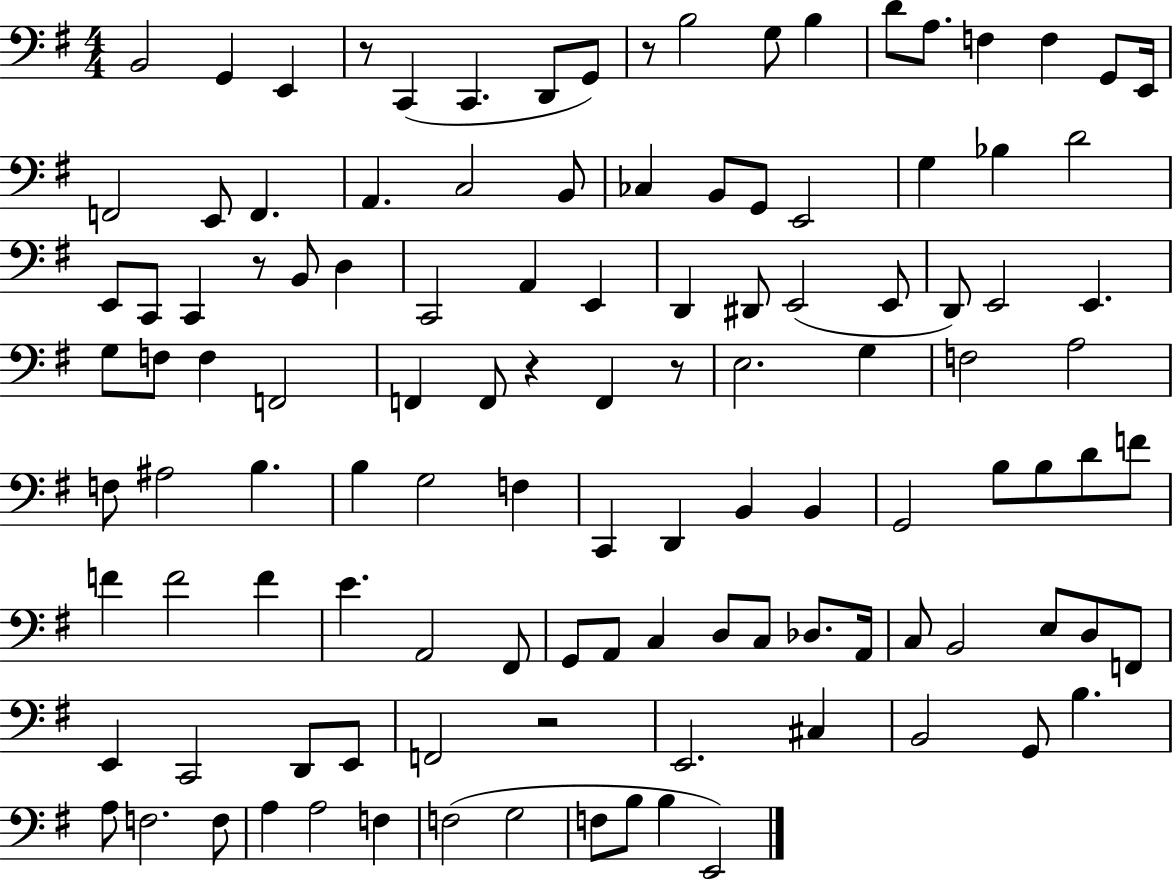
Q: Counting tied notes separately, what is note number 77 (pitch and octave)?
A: G2